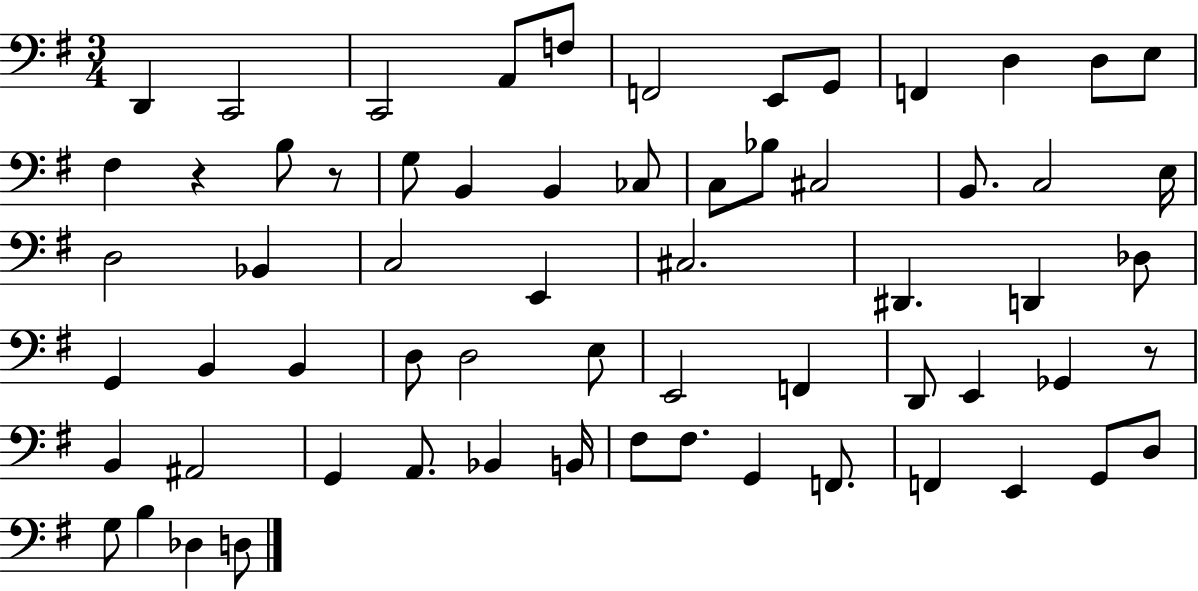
X:1
T:
M:3/4
L:1/8
K:G clef=bass
D,,2 C,,4 | C,,4 A,, =F, | =F,,4 E,, G,, | =F,,2 D,2 D, E, |
F,2 z2 B, z | G, B,,2 B,,2 _C, | C, _B, ^C,4 | B,,3/2 C,4 E,/2 |
D,4 _B,,2 | C,4 E,,2 | ^C,6 | ^D,,3 =D,,2 _D, |
G,,2 B,,2 B,,2 | D, D,4 E, | E,,4 =F,,2 | D,, E,,2 _G,,2 z |
B,,2 ^A,,4 | G,,2 A,,3/2 _B,,2 =B,,/2 | F, F,3/2 G,,2 =F,,3/2 | =F,,2 E,,2 G,, D, |
G, B,2 _D,2 =D, |]